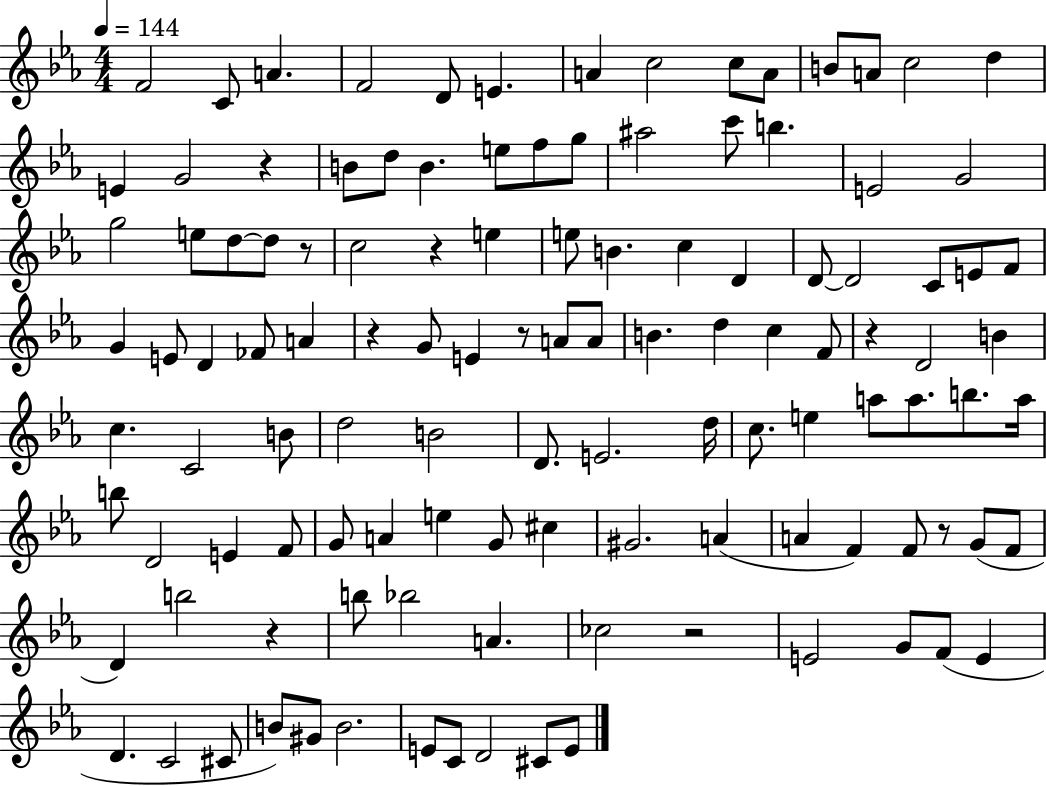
X:1
T:
M:4/4
L:1/8
Q:1/4=144
K:Eb
F4 C =A3 | F4 D =E3 | =A2 c4 c =A | =B =A c4 d2 |
=E2 G4 z2 | =B d =B3 =e f g | ^a4 c' =b3 | =E4 G4 |
g4 =e d- d z | c4 z2 =e2 | =e =B3 c2 D2 | D- D4 C =E F |
G2 =E D2 _F =A2 | z2 G =E2 z =A =A | =B3 d2 c2 F | z2 D4 =B2 |
c3 C4 =B | d4 =B4 | D3/2 =E6 d/2 | c3/2 =e2 =a =a3/2 =b3/2 =a/2 |
=b D4 =E2 F | G =A2 =e2 G ^c2 | ^G6 (=A2 | =A2 F2) F z (G F |
D2) =b4 z2 | =b _b4 =A3 | _c4 z4 | =E4 G (F =E2 |
D3 C4 ^C | =B) ^G =B6 | =E C D4 ^C =E |]